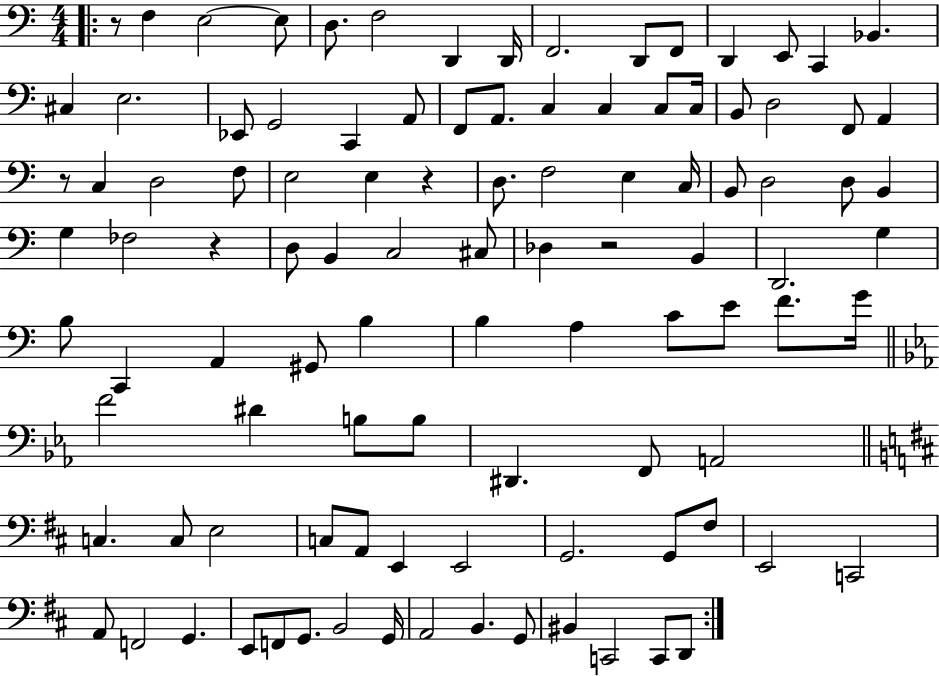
R/e F3/q E3/h E3/e D3/e. F3/h D2/q D2/s F2/h. D2/e F2/e D2/q E2/e C2/q Bb2/q. C#3/q E3/h. Eb2/e G2/h C2/q A2/e F2/e A2/e. C3/q C3/q C3/e C3/s B2/e D3/h F2/e A2/q R/e C3/q D3/h F3/e E3/h E3/q R/q D3/e. F3/h E3/q C3/s B2/e D3/h D3/e B2/q G3/q Fb3/h R/q D3/e B2/q C3/h C#3/e Db3/q R/h B2/q D2/h. G3/q B3/e C2/q A2/q G#2/e B3/q B3/q A3/q C4/e E4/e F4/e. G4/s F4/h D#4/q B3/e B3/e D#2/q. F2/e A2/h C3/q. C3/e E3/h C3/e A2/e E2/q E2/h G2/h. G2/e F#3/e E2/h C2/h A2/e F2/h G2/q. E2/e F2/e G2/e. B2/h G2/s A2/h B2/q. G2/e B#2/q C2/h C2/e D2/e